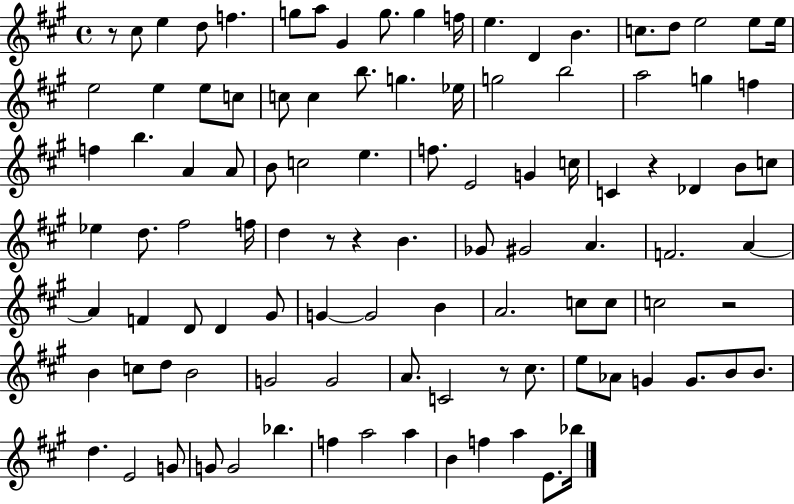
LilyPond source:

{
  \clef treble
  \time 4/4
  \defaultTimeSignature
  \key a \major
  r8 cis''8 e''4 d''8 f''4. | g''8 a''8 gis'4 g''8. g''4 f''16 | e''4. d'4 b'4. | c''8. d''8 e''2 e''8 e''16 | \break e''2 e''4 e''8 c''8 | c''8 c''4 b''8. g''4. ees''16 | g''2 b''2 | a''2 g''4 f''4 | \break f''4 b''4. a'4 a'8 | b'8 c''2 e''4. | f''8. e'2 g'4 c''16 | c'4 r4 des'4 b'8 c''8 | \break ees''4 d''8. fis''2 f''16 | d''4 r8 r4 b'4. | ges'8 gis'2 a'4. | f'2. a'4~ | \break a'4 f'4 d'8 d'4 gis'8 | g'4~ g'2 b'4 | a'2. c''8 c''8 | c''2 r2 | \break b'4 c''8 d''8 b'2 | g'2 g'2 | a'8. c'2 r8 cis''8. | e''8 aes'8 g'4 g'8. b'8 b'8. | \break d''4. e'2 g'8 | g'8 g'2 bes''4. | f''4 a''2 a''4 | b'4 f''4 a''4 e'8. bes''16 | \break \bar "|."
}